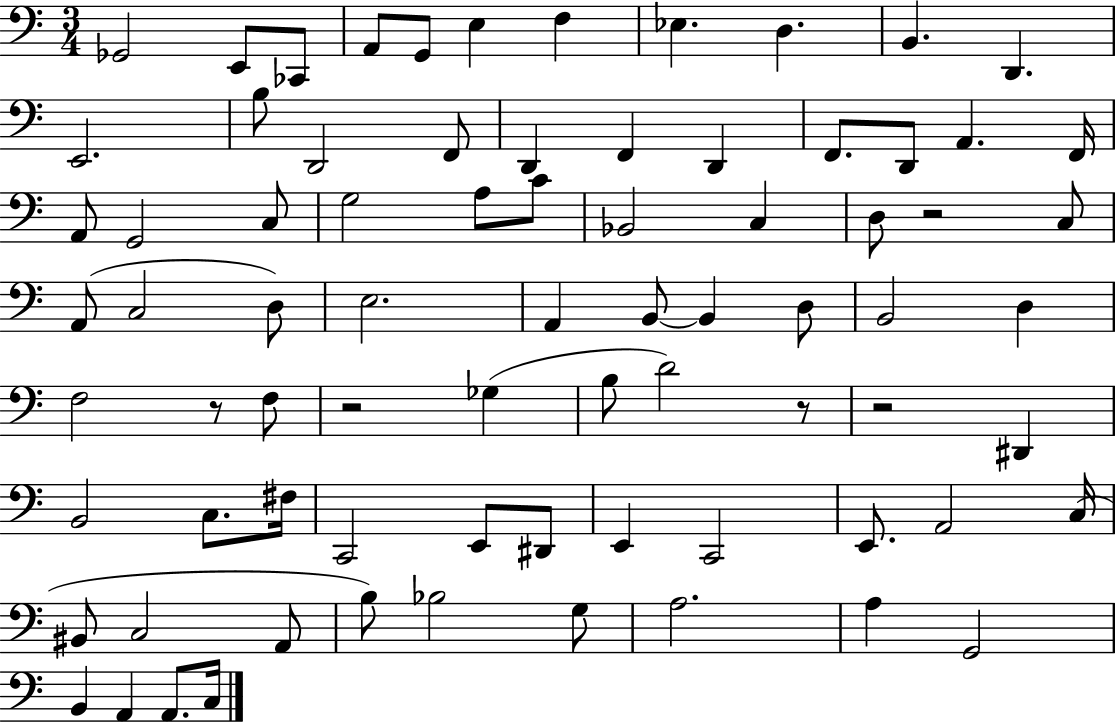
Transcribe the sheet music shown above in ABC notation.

X:1
T:
M:3/4
L:1/8
K:C clef=bass
_G,,4 E,, _C,, | A,, G,, E,2 F,2 | _E,3 D,3 | B,,3 D,,3 |
E,,6 | B, D,,4 F,, | D,,2 F,,2 D,,2 | F,,3/2 D,, A,,3 F,,/2 |
A,, G,,4 C, | G,4 A, C | _B,,4 C,2 | D, z4 C, |
(A,, C,4 D,) | E,6 | A,,2 B,,- B,,2 D, | B,,4 D,2 |
F,4 z F, | z4 (_G,2 | B, D4) z | z4 ^D,,2 |
B,,4 C,3/2 ^F,/2 | C,,4 E,, ^D,, | E,,2 C,,4 | E,,3/2 A,,4 (C,/2 |
^B,, C,4 A,, | B,) _B,4 G, | A,6 | A,2 G,,4 |
B,,2 A,,2 A,,3/2 C,/2 |]